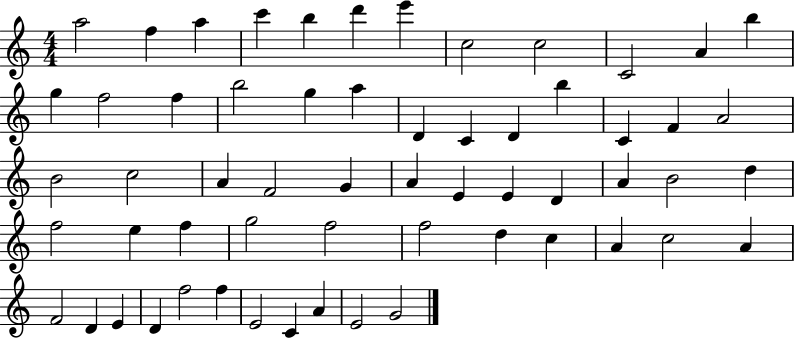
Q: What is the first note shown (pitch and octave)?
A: A5